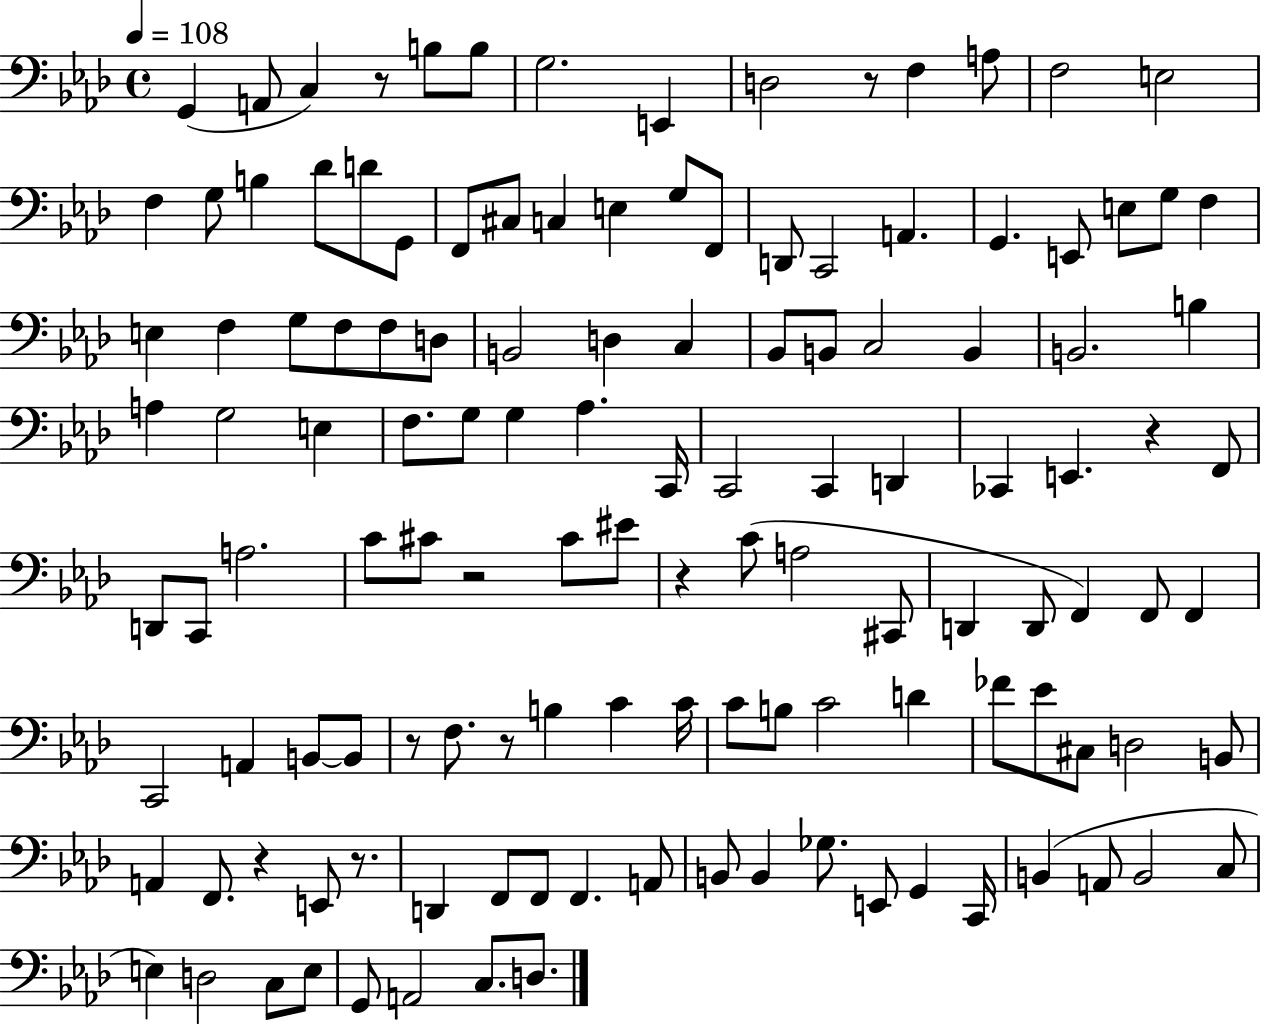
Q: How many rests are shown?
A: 9